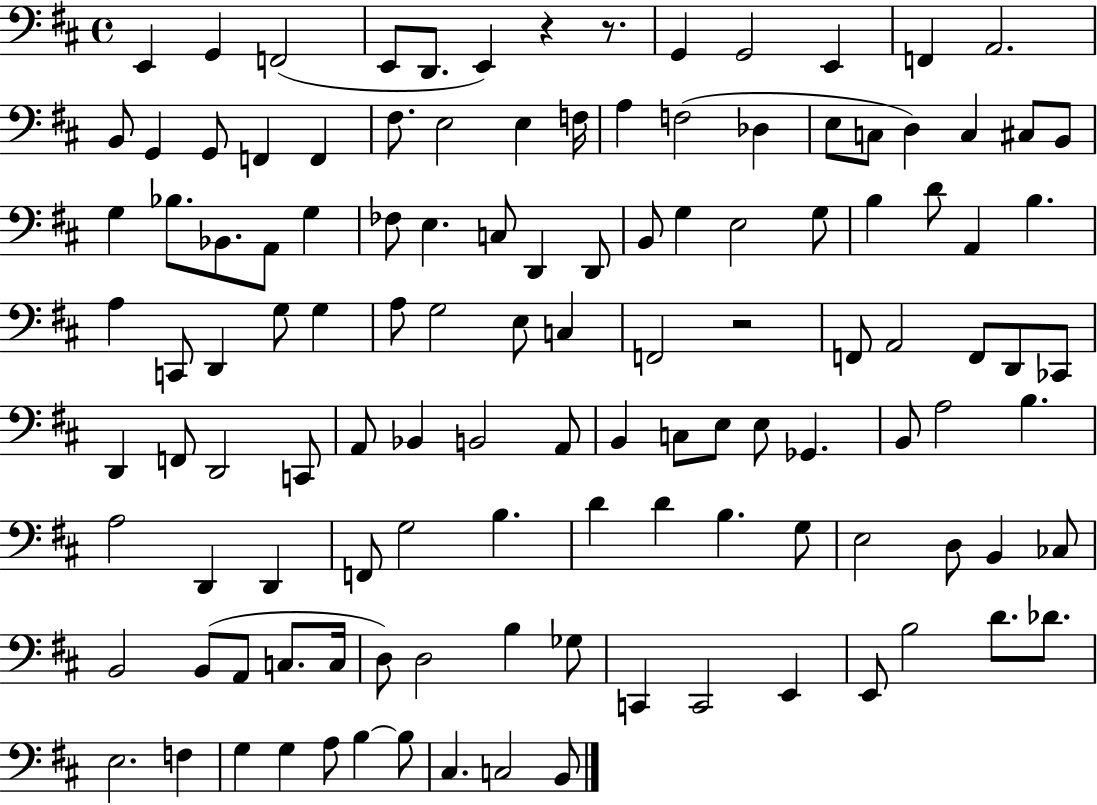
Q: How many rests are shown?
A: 3